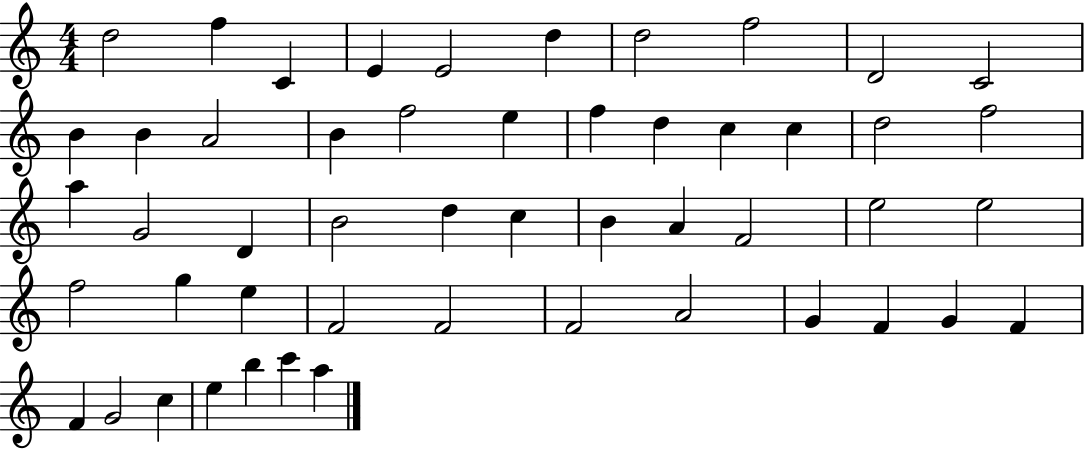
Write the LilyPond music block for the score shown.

{
  \clef treble
  \numericTimeSignature
  \time 4/4
  \key c \major
  d''2 f''4 c'4 | e'4 e'2 d''4 | d''2 f''2 | d'2 c'2 | \break b'4 b'4 a'2 | b'4 f''2 e''4 | f''4 d''4 c''4 c''4 | d''2 f''2 | \break a''4 g'2 d'4 | b'2 d''4 c''4 | b'4 a'4 f'2 | e''2 e''2 | \break f''2 g''4 e''4 | f'2 f'2 | f'2 a'2 | g'4 f'4 g'4 f'4 | \break f'4 g'2 c''4 | e''4 b''4 c'''4 a''4 | \bar "|."
}